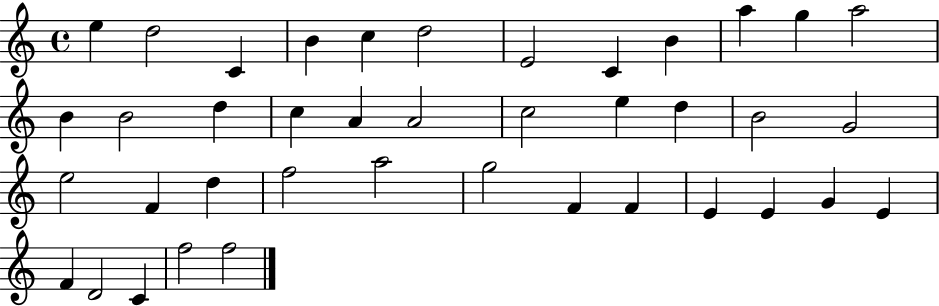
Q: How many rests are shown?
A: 0